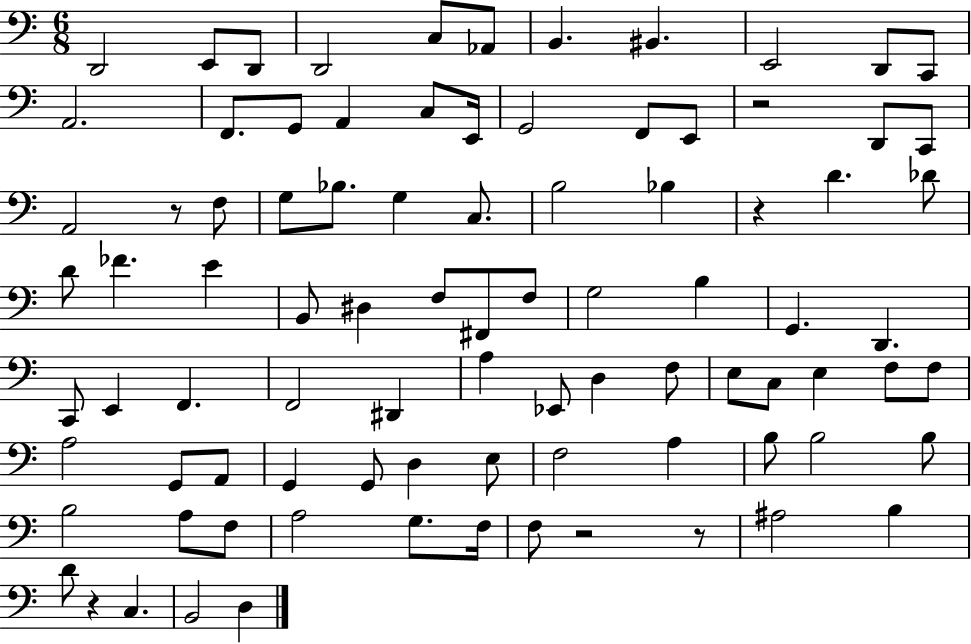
D2/h E2/e D2/e D2/h C3/e Ab2/e B2/q. B#2/q. E2/h D2/e C2/e A2/h. F2/e. G2/e A2/q C3/e E2/s G2/h F2/e E2/e R/h D2/e C2/e A2/h R/e F3/e G3/e Bb3/e. G3/q C3/e. B3/h Bb3/q R/q D4/q. Db4/e D4/e Fb4/q. E4/q B2/e D#3/q F3/e F#2/e F3/e G3/h B3/q G2/q. D2/q. C2/e E2/q F2/q. F2/h D#2/q A3/q Eb2/e D3/q F3/e E3/e C3/e E3/q F3/e F3/e A3/h G2/e A2/e G2/q G2/e D3/q E3/e F3/h A3/q B3/e B3/h B3/e B3/h A3/e F3/e A3/h G3/e. F3/s F3/e R/h R/e A#3/h B3/q D4/e R/q C3/q. B2/h D3/q